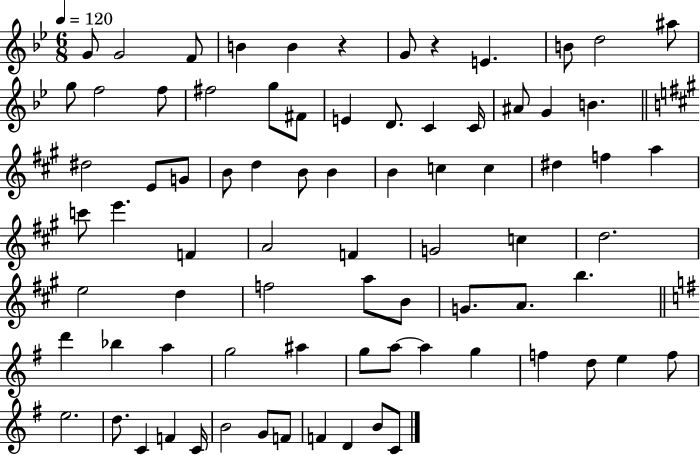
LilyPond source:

{
  \clef treble
  \numericTimeSignature
  \time 6/8
  \key bes \major
  \tempo 4 = 120
  g'8 g'2 f'8 | b'4 b'4 r4 | g'8 r4 e'4. | b'8 d''2 ais''8 | \break g''8 f''2 f''8 | fis''2 g''8 fis'8 | e'4 d'8. c'4 c'16 | ais'8 g'4 b'4. | \break \bar "||" \break \key a \major dis''2 e'8 g'8 | b'8 d''4 b'8 b'4 | b'4 c''4 c''4 | dis''4 f''4 a''4 | \break c'''8 e'''4. f'4 | a'2 f'4 | g'2 c''4 | d''2. | \break e''2 d''4 | f''2 a''8 b'8 | g'8. a'8. b''4. | \bar "||" \break \key g \major d'''4 bes''4 a''4 | g''2 ais''4 | g''8 a''8~ a''4 g''4 | f''4 d''8 e''4 f''8 | \break e''2. | d''8. c'4 f'4 c'16 | b'2 g'8 f'8 | f'4 d'4 b'8 c'8 | \break \bar "|."
}